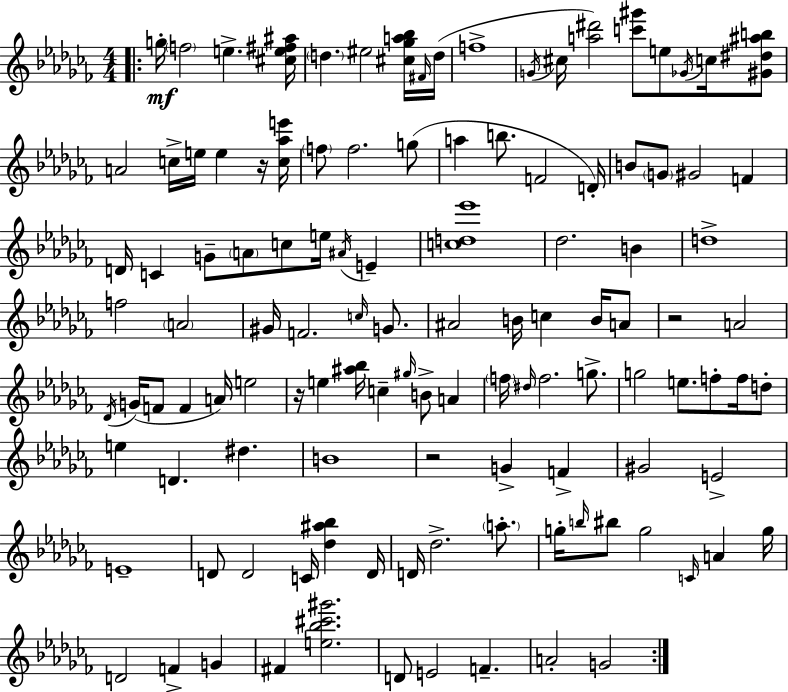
G5/s F5/h E5/q. [C#5,E5,F#5,A#5]/s D5/q. E#5/h [C#5,Gb5,A5,Bb5]/s {F#4/s} D5/s F5/w {G4/s} C#5/s [A5,D#6]/h [C6,G#6]/e E5/e {Gb4/s} C5/s [G#4,D#5,A#5,B5]/e A4/h C5/s E5/s E5/q R/s [C5,Ab5,E6]/s F5/e F5/h. G5/e A5/q B5/e. F4/h D4/s B4/e G4/e G#4/h F4/q D4/s C4/q G4/e A4/e C5/e E5/s {A#4/s} E4/q [C5,D5,Eb6]/w Db5/h. B4/q D5/w F5/h A4/h G#4/s F4/h. {C5/s} G4/e. A#4/h B4/s C5/q B4/s A4/e R/h A4/h {Db4/s} G4/s F4/e F4/q A4/s E5/h R/s E5/q [A#5,Bb5]/s C5/q {G#5/s} B4/e A4/q F5/s {D#5/s} F5/h. G5/e. G5/h E5/e. F5/e F5/s D5/e E5/q D4/q. D#5/q. B4/w R/h G4/q F4/q G#4/h E4/h E4/w D4/e D4/h C4/s [Db5,A#5,Bb5]/q D4/s D4/s Db5/h. A5/e. G5/s {B5/s} B#5/e G5/h {C4/s} A4/q G5/s D4/h F4/q G4/q F#4/q [E5,Bb5,C#6,G#6]/h. D4/e E4/h F4/q. A4/h G4/h